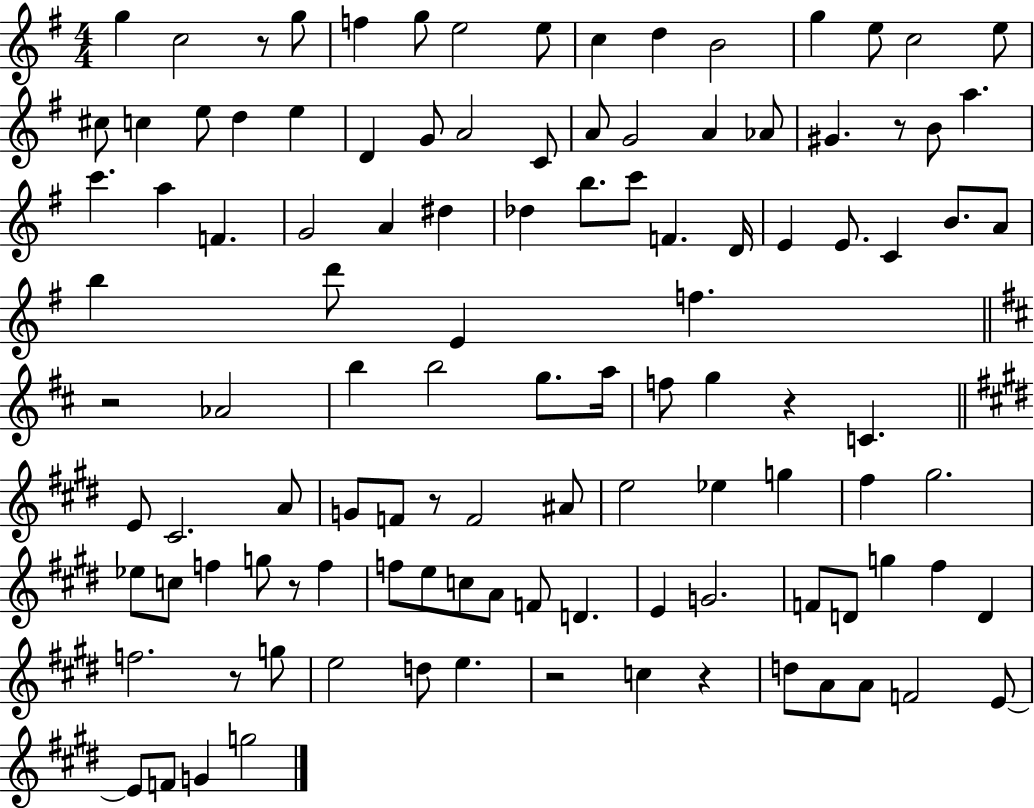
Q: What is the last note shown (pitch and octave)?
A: G5